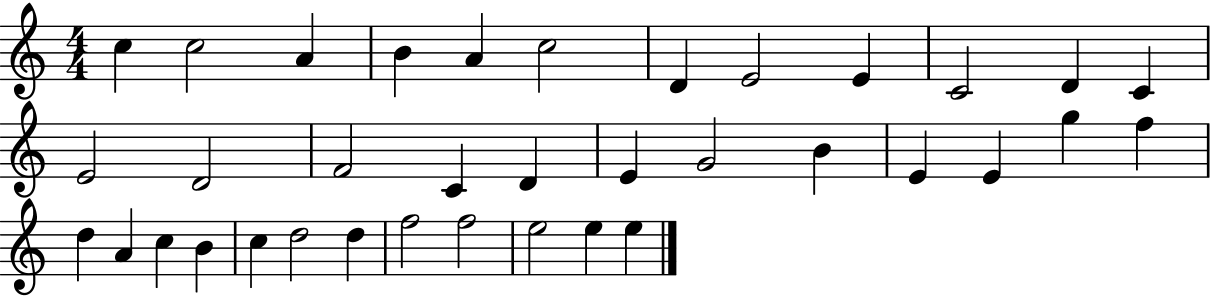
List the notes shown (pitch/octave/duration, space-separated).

C5/q C5/h A4/q B4/q A4/q C5/h D4/q E4/h E4/q C4/h D4/q C4/q E4/h D4/h F4/h C4/q D4/q E4/q G4/h B4/q E4/q E4/q G5/q F5/q D5/q A4/q C5/q B4/q C5/q D5/h D5/q F5/h F5/h E5/h E5/q E5/q